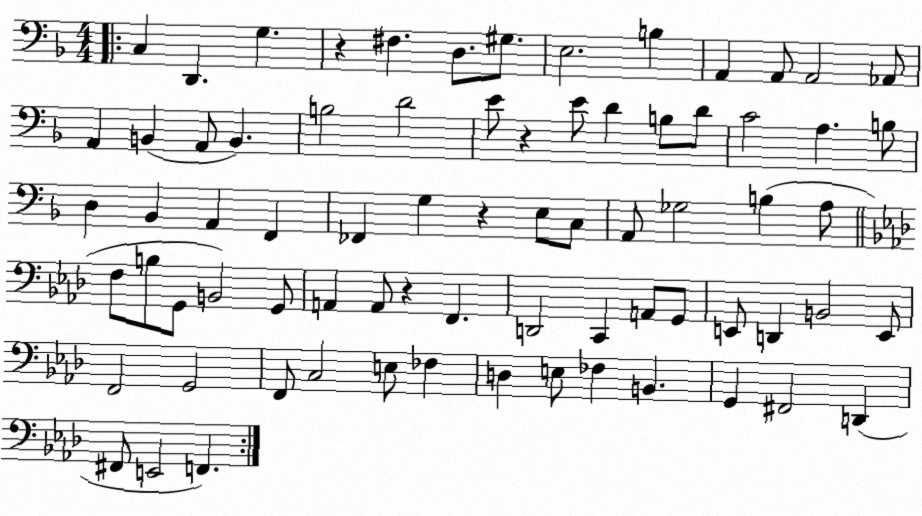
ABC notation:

X:1
T:
M:4/4
L:1/8
K:F clef=bass
|: C,2 D,,3 G,3 | z2 ^F,3 D,3/2 ^G,3/2 | E,6 =B,2 | A,,2 A,, A,,4 _A,, |
A,,2 (=B,,2 A,, =B,,3) | =B,4 D4 | E z2 E D2 =B, D | C4 A,3 =B, |
D,2 B,,2 A,,2 F,,2 | _F,,2 G,2 z2 E, C, | A,, _G,4 (=B,2 A, ||
K:Fm clef=bass
F, =B, G,, =B,,4) G,, | =A,,2 =A,, z2 F,,3 | =D,,4 C,,2 =A,, G,, | =E,, =D,,2 =B,,4 =E,, |
F,,4 G,,4 | F,, C,4 =E, _F,2 | =D,2 =E, _F,2 =B,,3 | G,,2 ^F,,4 (=D,,2 |
^F,, =E,,4 =F,,3) :|